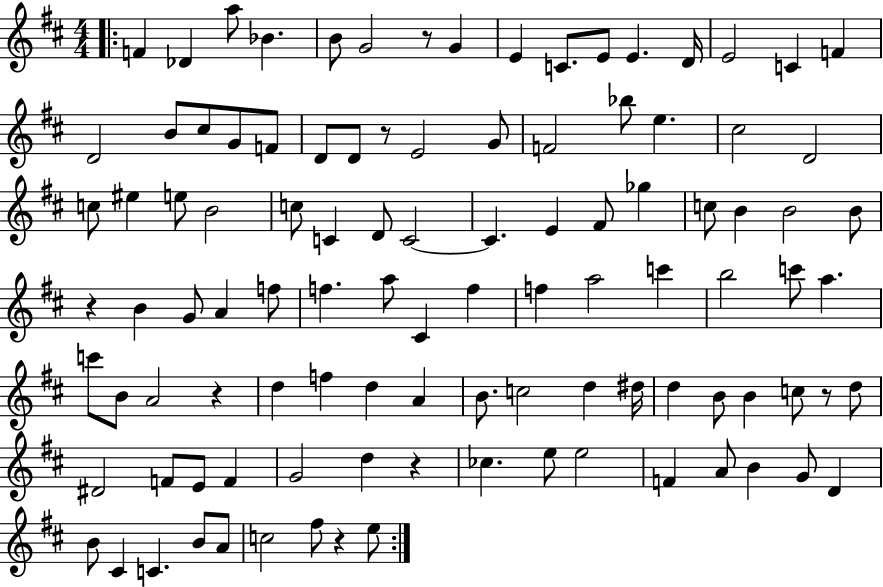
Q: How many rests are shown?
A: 7